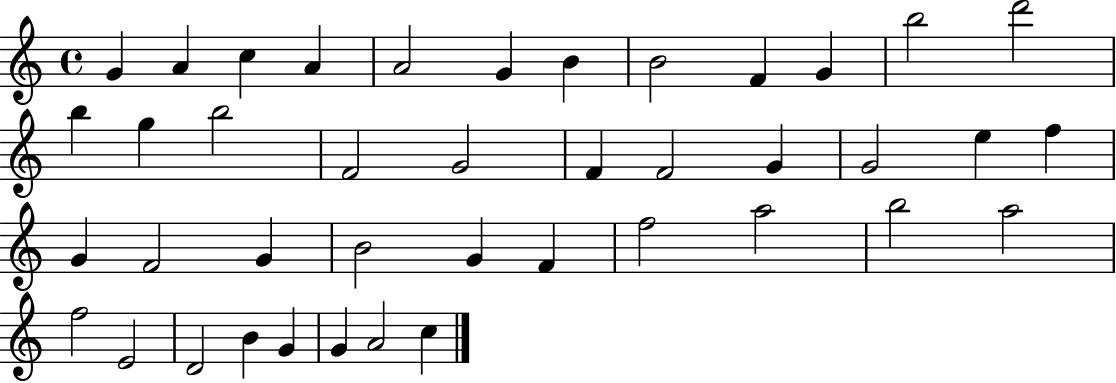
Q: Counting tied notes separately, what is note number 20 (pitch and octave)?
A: G4